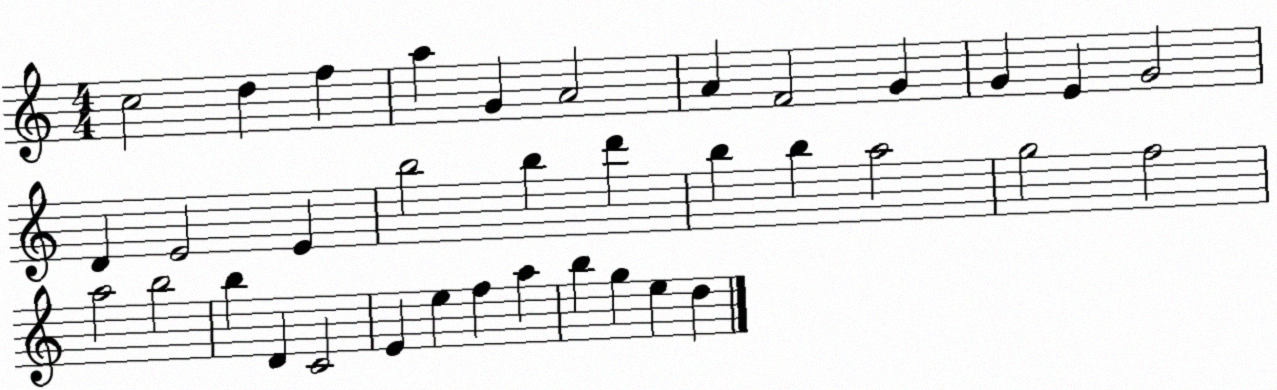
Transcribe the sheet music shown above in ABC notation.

X:1
T:
M:4/4
L:1/8
K:C
c4 d2 f2 | a2 G2 A4 | A2 F4 G2 | G2 E2 G4 |
D2 E4 E2 | b4 b2 d'2 | b2 b2 a4 | g4 f4 |
a4 b4 | b2 D2 C4 | E2 e2 f2 a2 | b2 g2 e2 d2 |]